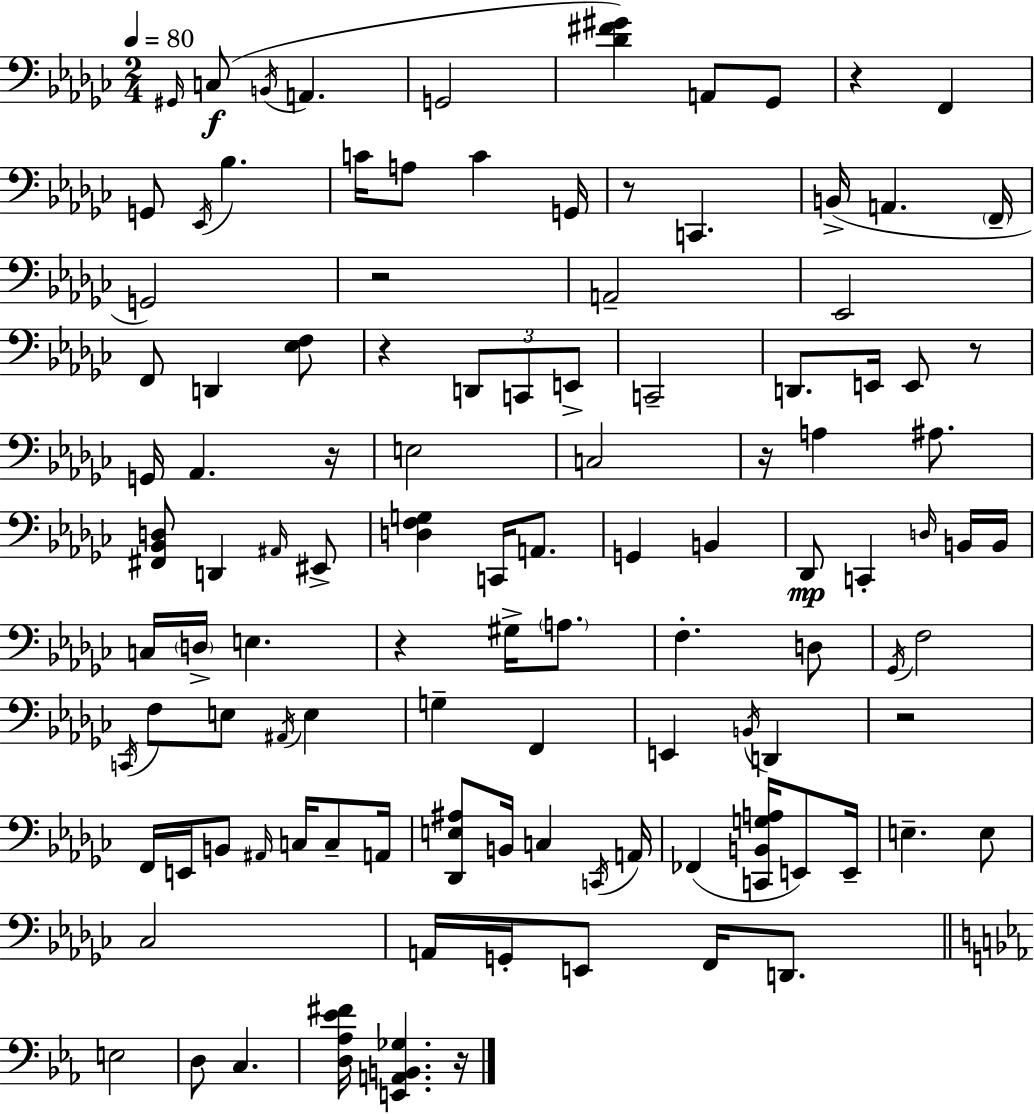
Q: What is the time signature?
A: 2/4